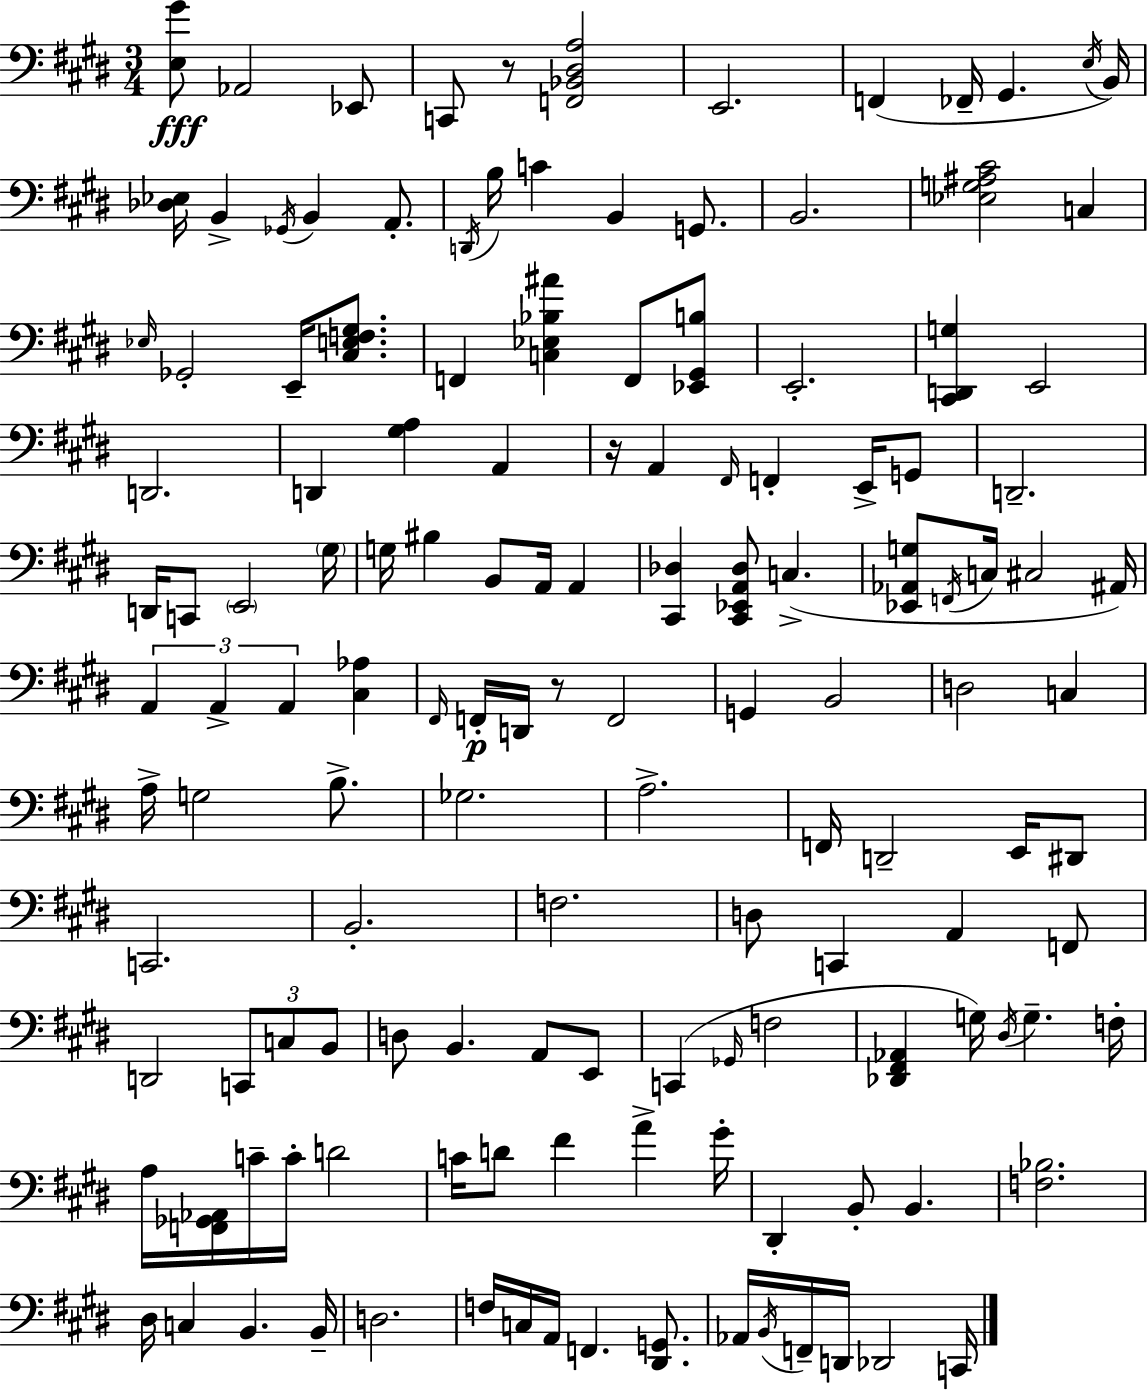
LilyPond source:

{
  \clef bass
  \numericTimeSignature
  \time 3/4
  \key e \major
  <e gis'>8\fff aes,2 ees,8 | c,8 r8 <f, bes, dis a>2 | e,2. | f,4( fes,16-- gis,4. \acciaccatura { e16 }) b,16 | \break <des ees>16 b,4-> \acciaccatura { ges,16 } b,4 a,8.-. | \acciaccatura { d,16 } b16 c'4 b,4 g,8. | b,2. | <ees g ais cis'>2 c4 | \break \grace { ees16 } ges,2-. e,16-- <cis e f gis>8. | f,4 <c ees bes ais'>4 f,8 <ees, gis, b>8 | e,2.-. | <cis, d, g>4 e,2 | \break d,2. | d,4 <gis a>4 a,4 | r16 a,4 \grace { fis,16 } f,4-. e,16-> g,8 | d,2.-- | \break d,16 c,8 \parenthesize e,2 \parenthesize gis16 | g16 bis4 b,8 a,16 a,4 | <cis, des>4 <cis, ees, a, des>8 c4.->( | <ees, aes, g>8 \acciaccatura { f,16 } c16 cis2 ais,16) | \break \tuplet 3/2 { a,4 a,4-> a,4 } <cis aes>4 | \grace { fis,16 } f,16-.\p d,16 r8 f,2 | g,4 b,2 | d2 c4 | \break a16-> g2 b8.-> | ges2. | a2.-> | f,16 d,2-- e,16 dis,8 | \break c,2. | b,2.-. | f2. | d8 c,4 a,4 f,8 | \break d,2 \tuplet 3/2 { c,8 c8 b,8 } | d8 b,4. a,8 e,8 | c,4( \grace { ges,16 } f2 | <des, fis, aes,>4 g16) \acciaccatura { dis16 } g4.-- f16-. | \break a16 <f, ges, aes,>16 c'16-- c'16-. d'2 | c'16 d'8 fis'4 a'4-> gis'16-. | dis,4-. b,8-. b,4. | <f bes>2. | \break dis16 c4 b,4. b,16-- | d2. | f16 c16 a,16 f,4. <dis, g,>8. | aes,16 \acciaccatura { b,16 } f,16-- d,16 des,2 c,16 | \break \bar "|."
}